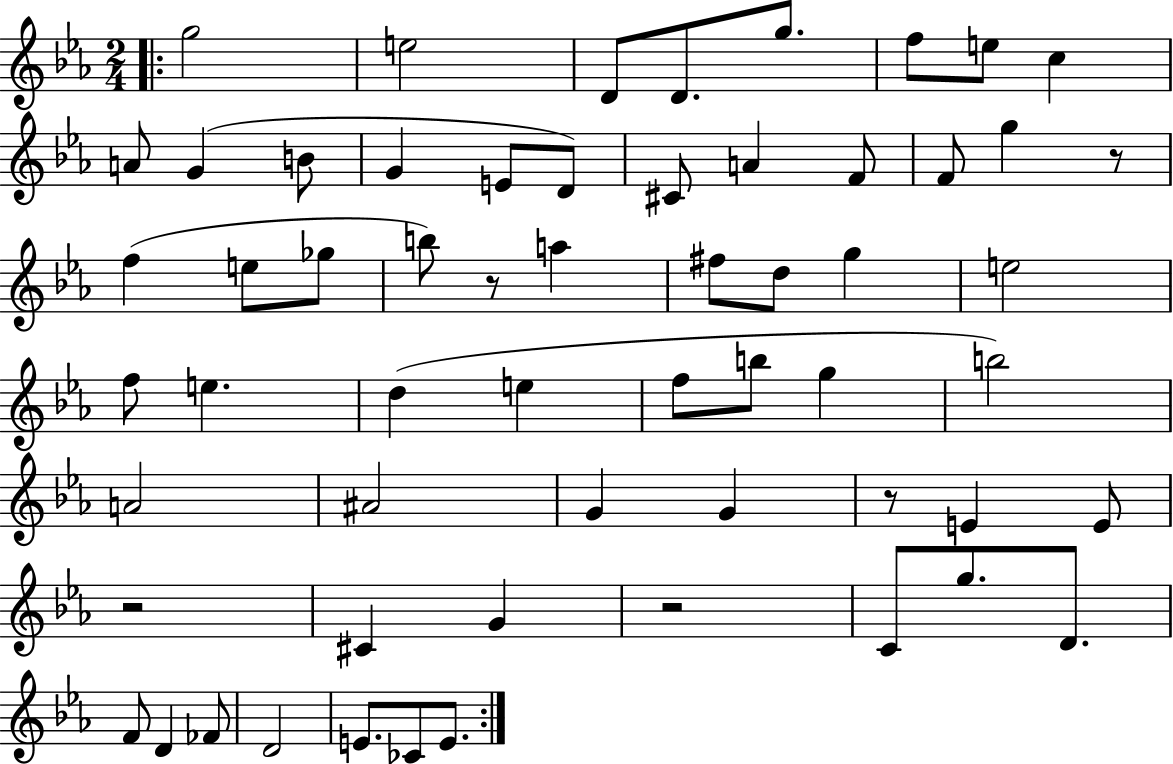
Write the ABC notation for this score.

X:1
T:
M:2/4
L:1/8
K:Eb
|: g4 | =e4 | D D3/2 g3/2 | f =e c2 |
=A (G2 =B | G2 =E D) | ^C =A2 F | F g2 z |
(f2 =e _g | =b) z =a2 | ^f d g2 | =e4 |
f =e3 | (d2 =e2 | f =b g2 | =b4) |
=A4 | ^A4 | G2 G2 | z =E2 =E |
z4 | ^C2 G2 | z4 | C g3/2 D3/2 |
F D2 _F | D4 | =E3/2 _C =E3/2 :|